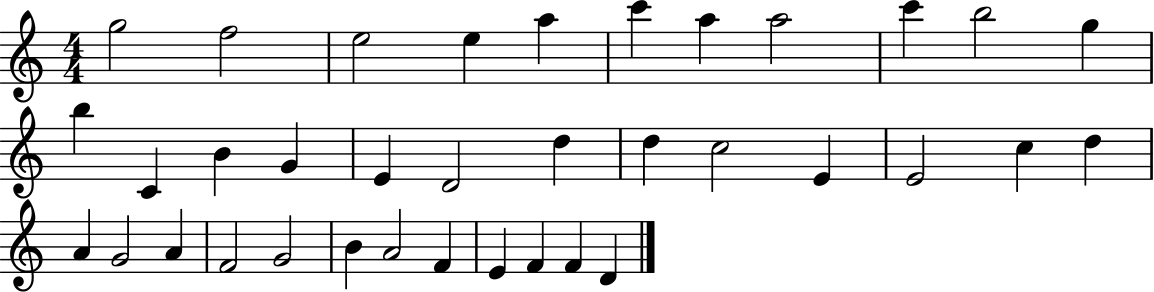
X:1
T:
M:4/4
L:1/8
K:C
g4 f4 | e4 e2 a2 | c'2 a2 a4 | c'2 b4 g2 |
b2 C2 B2 G2 | E2 D4 d2 | d2 c4 E2 | E4 c2 d2 |
A2 G4 A2 | F4 G4 | B2 A4 F2 | E2 F2 F2 D2 |]